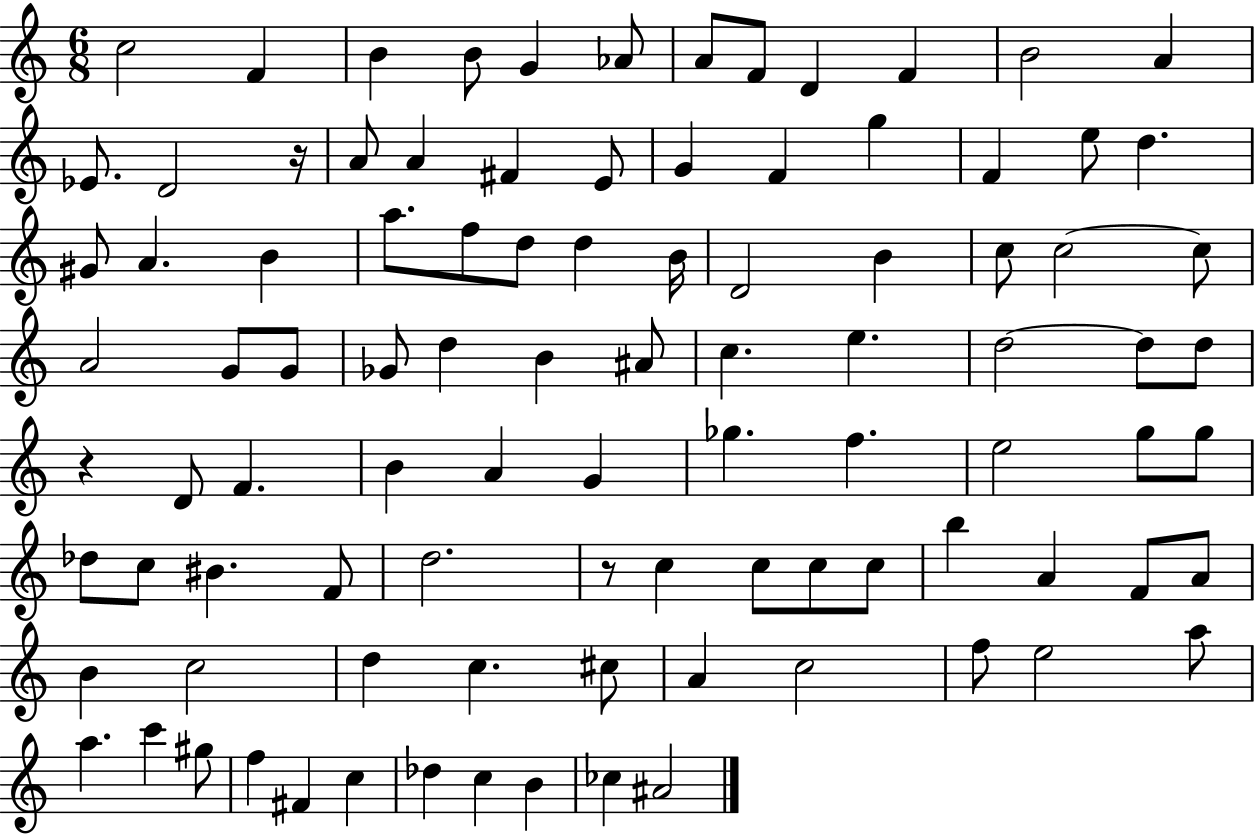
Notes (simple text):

C5/h F4/q B4/q B4/e G4/q Ab4/e A4/e F4/e D4/q F4/q B4/h A4/q Eb4/e. D4/h R/s A4/e A4/q F#4/q E4/e G4/q F4/q G5/q F4/q E5/e D5/q. G#4/e A4/q. B4/q A5/e. F5/e D5/e D5/q B4/s D4/h B4/q C5/e C5/h C5/e A4/h G4/e G4/e Gb4/e D5/q B4/q A#4/e C5/q. E5/q. D5/h D5/e D5/e R/q D4/e F4/q. B4/q A4/q G4/q Gb5/q. F5/q. E5/h G5/e G5/e Db5/e C5/e B#4/q. F4/e D5/h. R/e C5/q C5/e C5/e C5/e B5/q A4/q F4/e A4/e B4/q C5/h D5/q C5/q. C#5/e A4/q C5/h F5/e E5/h A5/e A5/q. C6/q G#5/e F5/q F#4/q C5/q Db5/q C5/q B4/q Cb5/q A#4/h